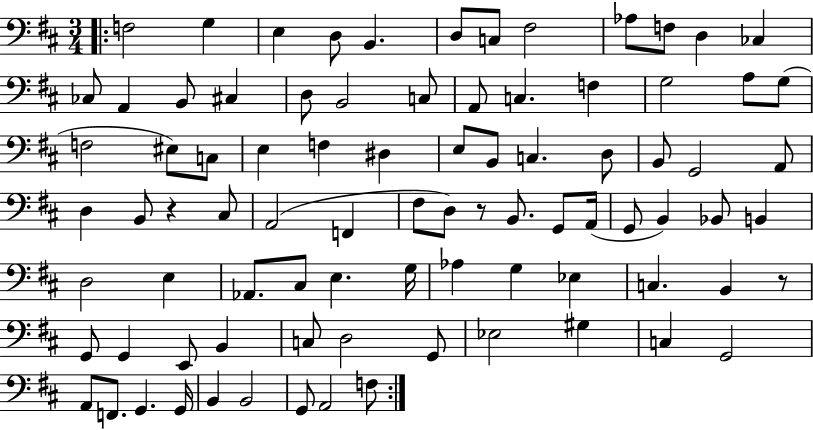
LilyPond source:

{
  \clef bass
  \numericTimeSignature
  \time 3/4
  \key d \major
  \repeat volta 2 { \bar ".|:" f2 g4 | e4 d8 b,4. | d8 c8 fis2 | aes8 f8 d4 ces4 | \break ces8 a,4 b,8 cis4 | d8 b,2 c8 | a,8 c4. f4 | g2 a8 g8( | \break f2 eis8) c8 | e4 f4 dis4 | e8 b,8 c4. d8 | b,8 g,2 a,8 | \break d4 b,8 r4 cis8 | a,2( f,4 | fis8 d8) r8 b,8. g,8 a,16( | g,8 b,4) bes,8 b,4 | \break d2 e4 | aes,8. cis8 e4. g16 | aes4 g4 ees4 | c4. b,4 r8 | \break g,8 g,4 e,8 b,4 | c8 d2 g,8 | ees2 gis4 | c4 g,2 | \break a,8 f,8. g,4. g,16 | b,4 b,2 | g,8 a,2 f8 | }
}